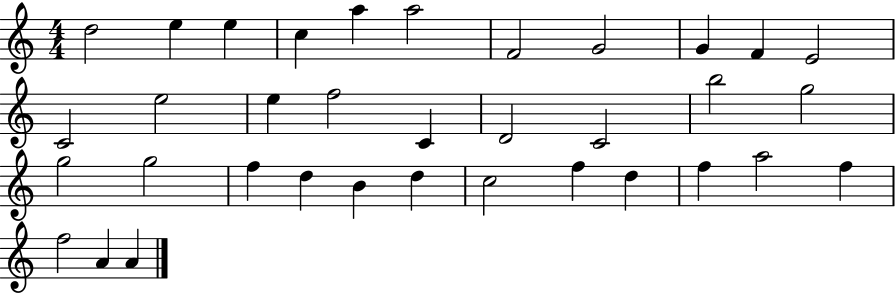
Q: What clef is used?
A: treble